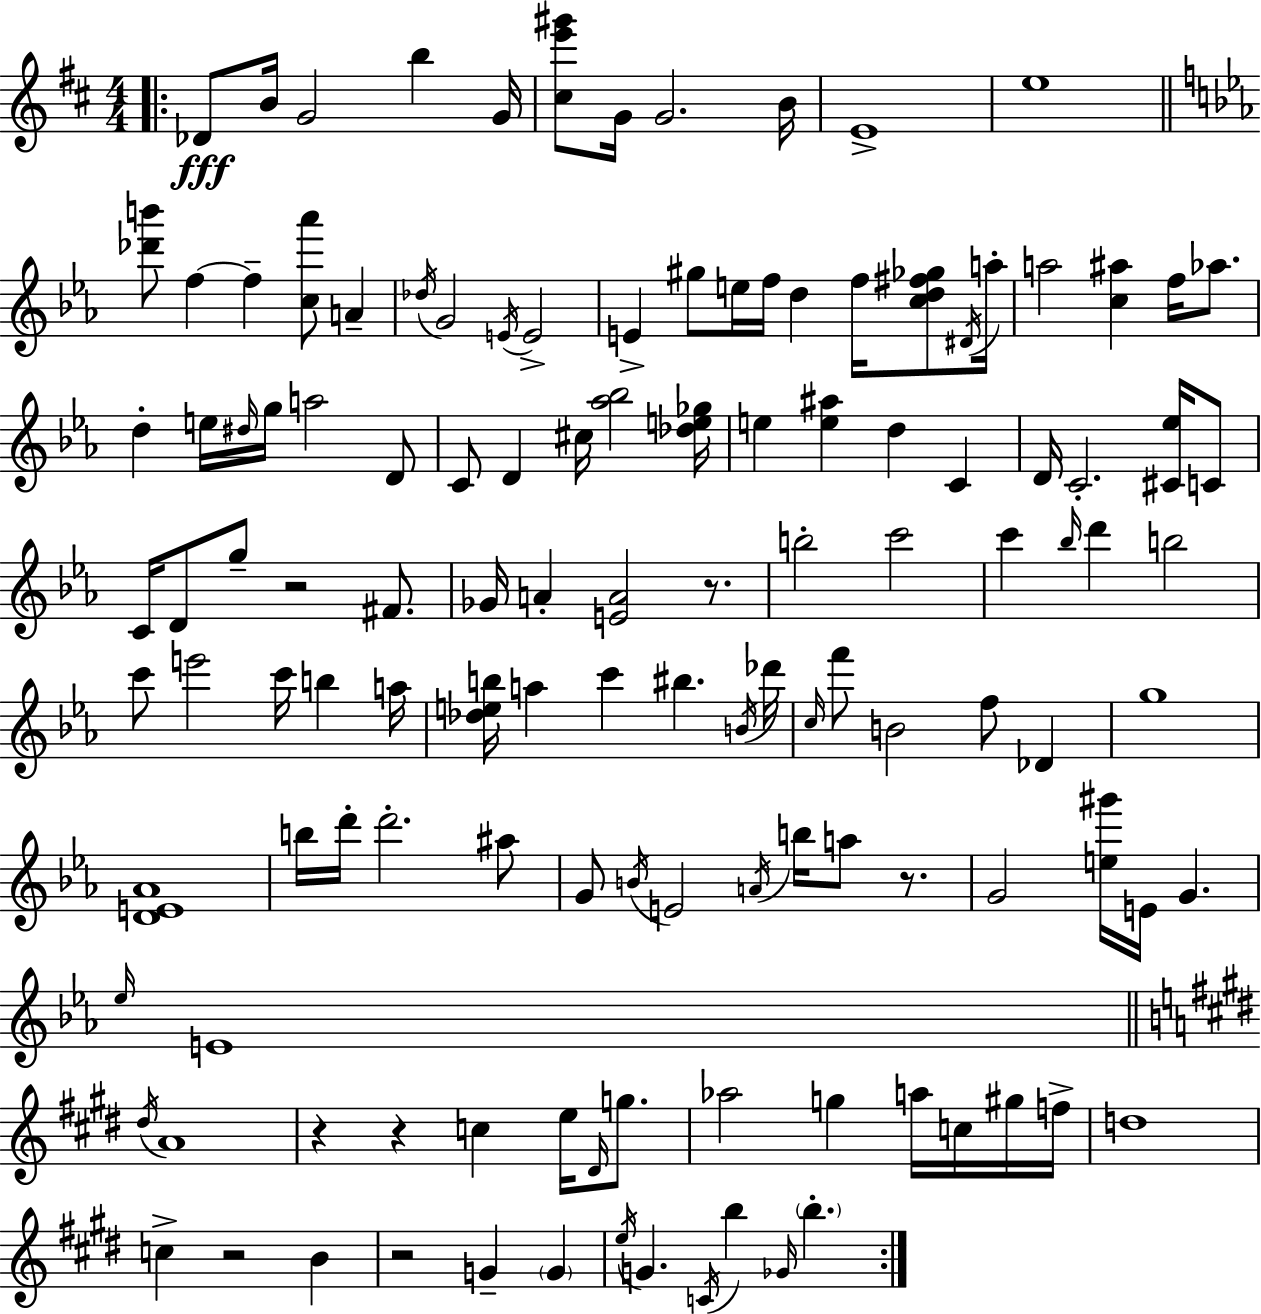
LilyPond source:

{
  \clef treble
  \numericTimeSignature
  \time 4/4
  \key d \major
  \repeat volta 2 { \bar ".|:" des'8\fff b'16 g'2 b''4 g'16 | <cis'' e''' gis'''>8 g'16 g'2. b'16 | e'1-> | e''1 | \break \bar "||" \break \key c \minor <des''' b'''>8 f''4~ f''4-- <c'' aes'''>8 a'4-- | \acciaccatura { des''16 } g'2 \acciaccatura { e'16 } e'2-> | e'4-> gis''8 e''16 f''16 d''4 f''16 <c'' d'' fis'' ges''>8 \acciaccatura { dis'16 } a''16-. | a''2 <c'' ais''>4 f''16 aes''8. | \break d''4-. e''16 \grace { dis''16 } g''16 a''2 d'8 | c'8 d'4 cis''16 <aes'' bes''>2 <des'' e'' ges''>16 | e''4 <e'' ais''>4 d''4 c'4 | d'16 c'2.-. <cis' ees''>16 c'8 | \break c'16 d'8 g''8-- r2 fis'8. | ges'16 a'4-. <e' a'>2 r8. | b''2-. c'''2 | c'''4 \grace { bes''16 } d'''4 b''2 | \break c'''8 e'''2 c'''16 b''4 a''16 | <des'' e'' b''>16 a''4 c'''4 bis''4. \acciaccatura { b'16 } des'''16 | \grace { c''16 } f'''8 b'2 f''8 des'4 | g''1 | \break <d' e' aes'>1 | b''16 d'''16-. d'''2.-. ais''8 | g'8 \acciaccatura { b'16 } e'2 \acciaccatura { a'16 } b''16 a''8 r8. | g'2 <e'' gis'''>16 e'16 g'4. | \break \grace { ees''16 } e'1 | \bar "||" \break \key e \major \acciaccatura { dis''16 } a'1 | r4 r4 c''4 e''16 \grace { dis'16 } g''8. | aes''2 g''4 a''16 c''16 gis''16 f''16-> | d''1 | \break c''4-> r2 b'4 | r2 g'4-- \parenthesize g'4 | \acciaccatura { e''16 } g'4. \acciaccatura { c'16 } b''4 \grace { ges'16 } \parenthesize b''4.-. | }
}